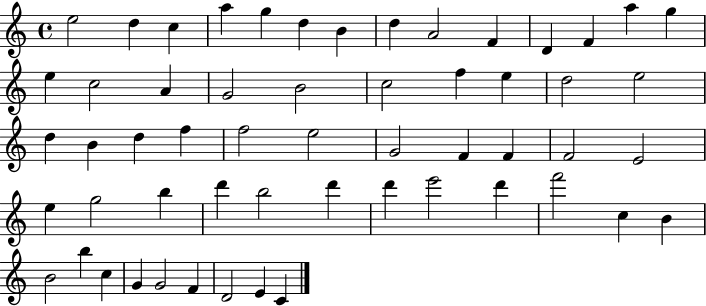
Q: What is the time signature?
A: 4/4